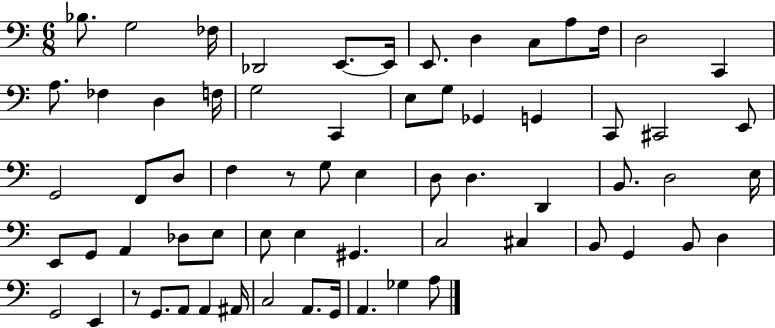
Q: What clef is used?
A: bass